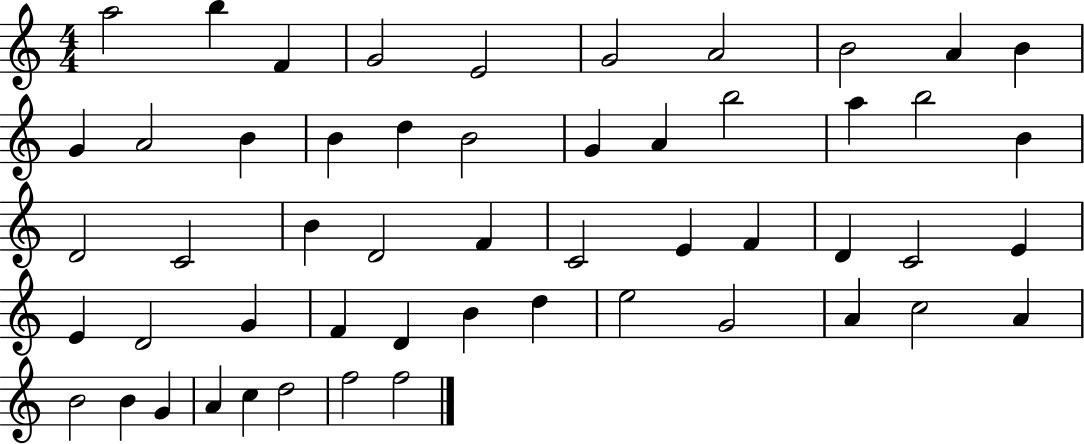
A5/h B5/q F4/q G4/h E4/h G4/h A4/h B4/h A4/q B4/q G4/q A4/h B4/q B4/q D5/q B4/h G4/q A4/q B5/h A5/q B5/h B4/q D4/h C4/h B4/q D4/h F4/q C4/h E4/q F4/q D4/q C4/h E4/q E4/q D4/h G4/q F4/q D4/q B4/q D5/q E5/h G4/h A4/q C5/h A4/q B4/h B4/q G4/q A4/q C5/q D5/h F5/h F5/h